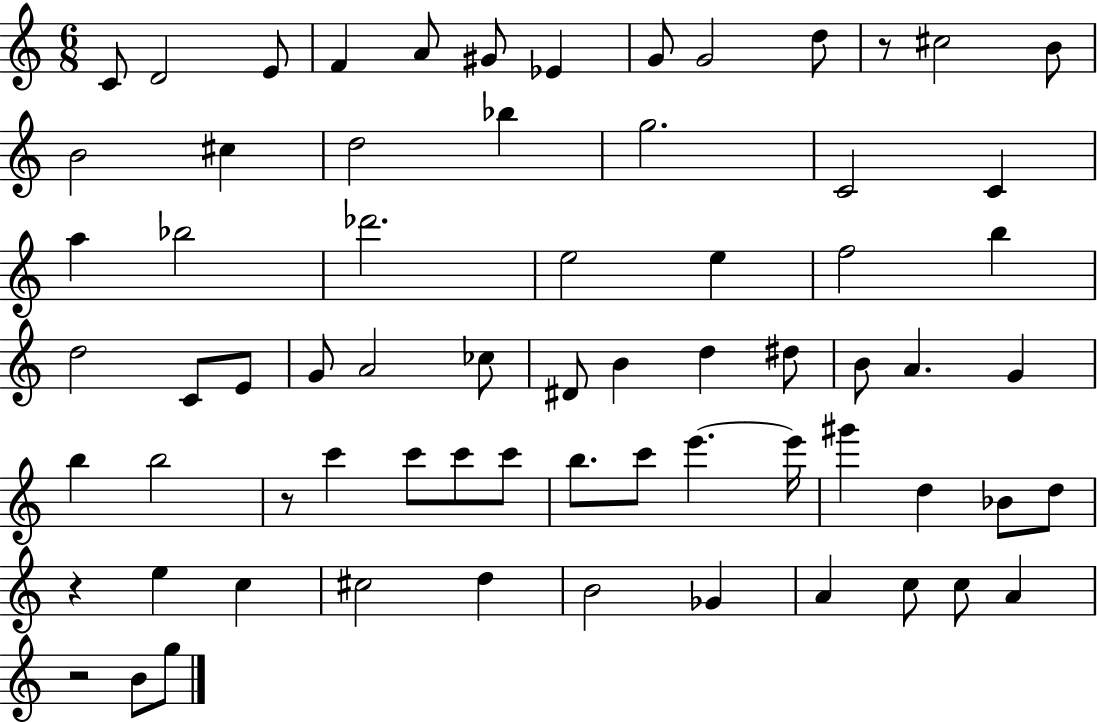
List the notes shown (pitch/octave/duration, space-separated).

C4/e D4/h E4/e F4/q A4/e G#4/e Eb4/q G4/e G4/h D5/e R/e C#5/h B4/e B4/h C#5/q D5/h Bb5/q G5/h. C4/h C4/q A5/q Bb5/h Db6/h. E5/h E5/q F5/h B5/q D5/h C4/e E4/e G4/e A4/h Cb5/e D#4/e B4/q D5/q D#5/e B4/e A4/q. G4/q B5/q B5/h R/e C6/q C6/e C6/e C6/e B5/e. C6/e E6/q. E6/s G#6/q D5/q Bb4/e D5/e R/q E5/q C5/q C#5/h D5/q B4/h Gb4/q A4/q C5/e C5/e A4/q R/h B4/e G5/e